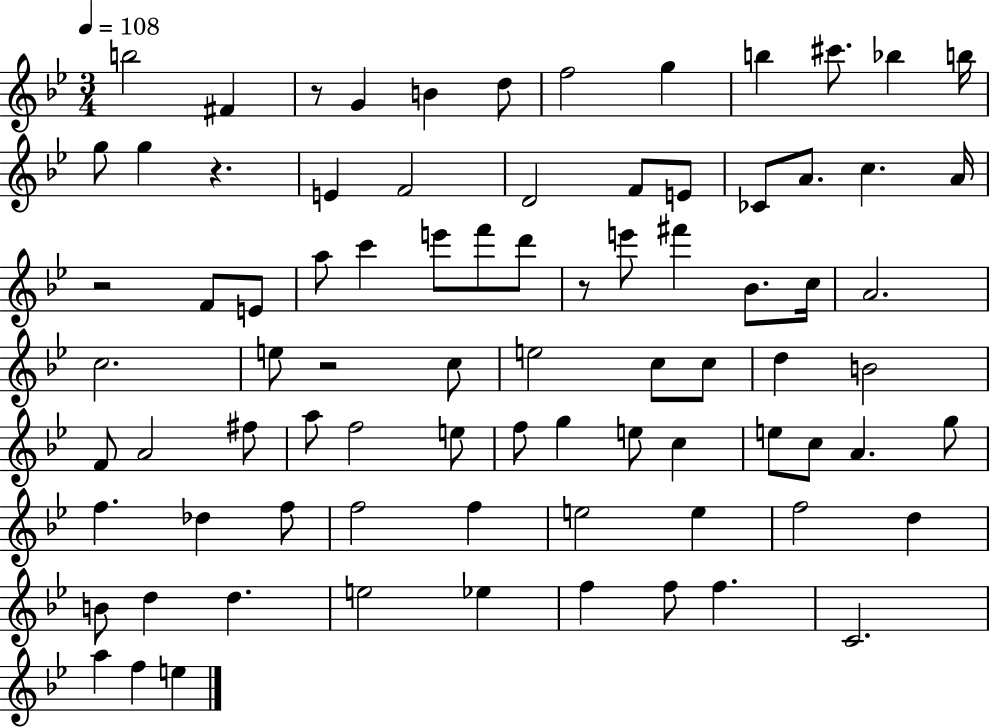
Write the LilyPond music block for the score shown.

{
  \clef treble
  \numericTimeSignature
  \time 3/4
  \key bes \major
  \tempo 4 = 108
  b''2 fis'4 | r8 g'4 b'4 d''8 | f''2 g''4 | b''4 cis'''8. bes''4 b''16 | \break g''8 g''4 r4. | e'4 f'2 | d'2 f'8 e'8 | ces'8 a'8. c''4. a'16 | \break r2 f'8 e'8 | a''8 c'''4 e'''8 f'''8 d'''8 | r8 e'''8 fis'''4 bes'8. c''16 | a'2. | \break c''2. | e''8 r2 c''8 | e''2 c''8 c''8 | d''4 b'2 | \break f'8 a'2 fis''8 | a''8 f''2 e''8 | f''8 g''4 e''8 c''4 | e''8 c''8 a'4. g''8 | \break f''4. des''4 f''8 | f''2 f''4 | e''2 e''4 | f''2 d''4 | \break b'8 d''4 d''4. | e''2 ees''4 | f''4 f''8 f''4. | c'2. | \break a''4 f''4 e''4 | \bar "|."
}